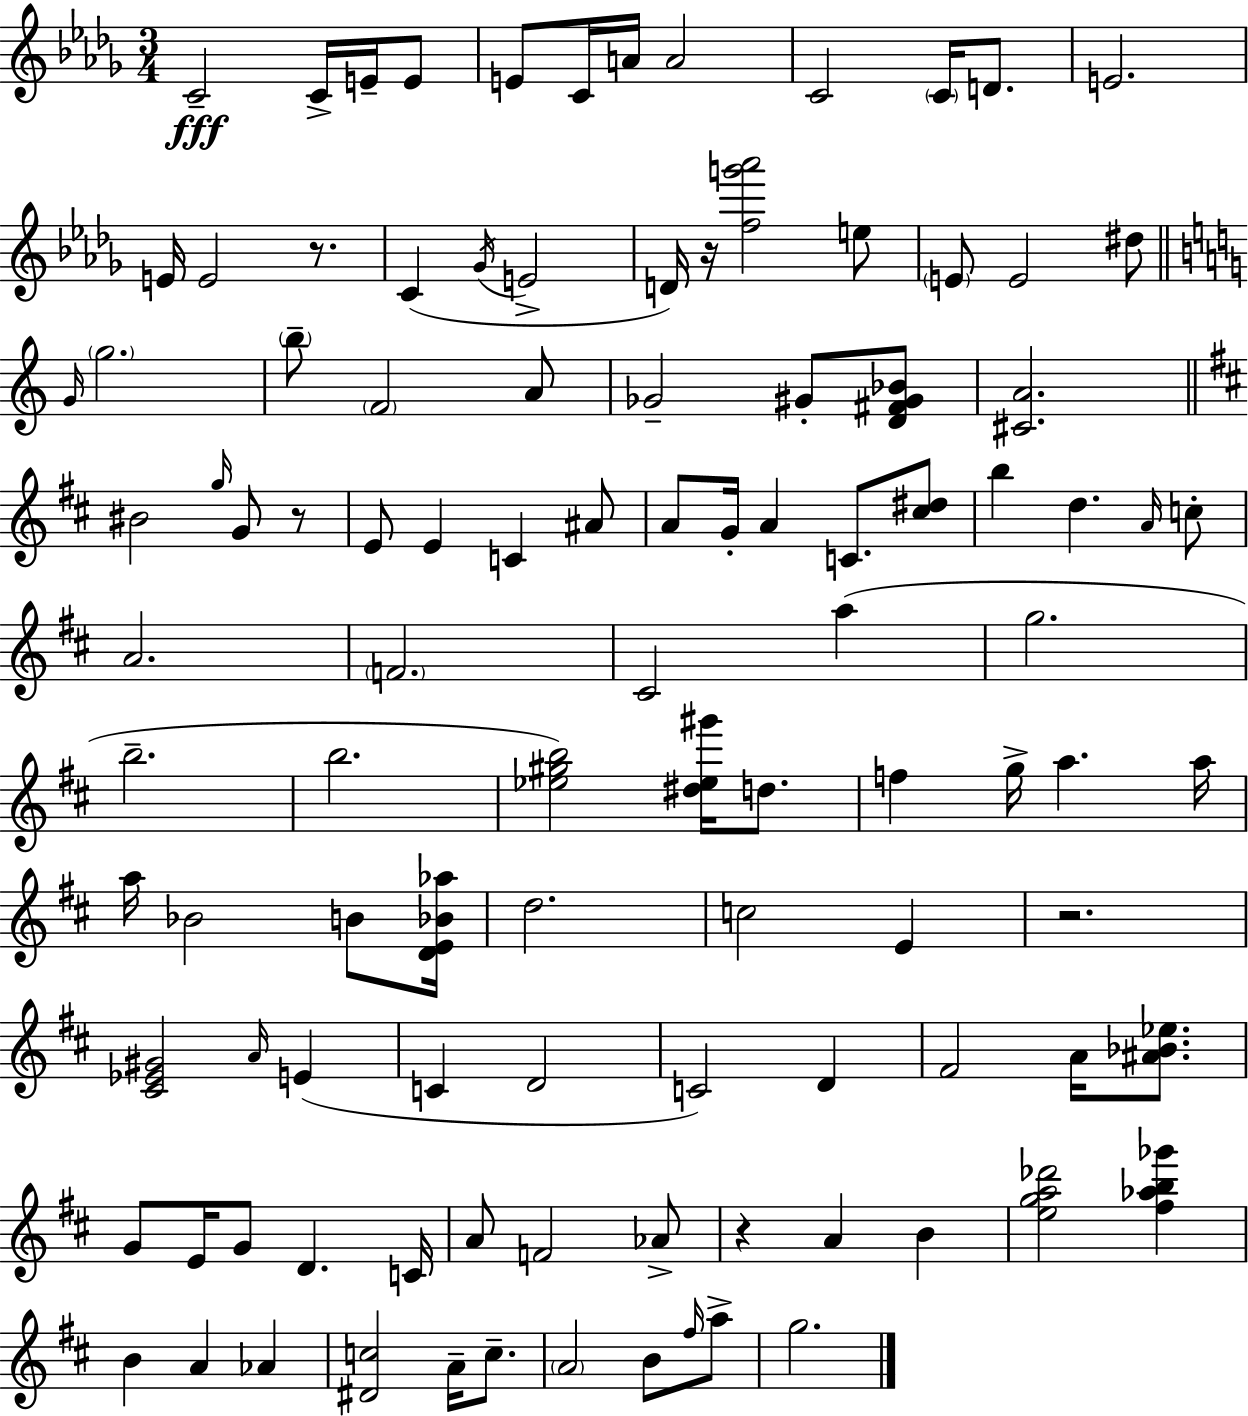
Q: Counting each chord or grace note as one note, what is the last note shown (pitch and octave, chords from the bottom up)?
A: G5